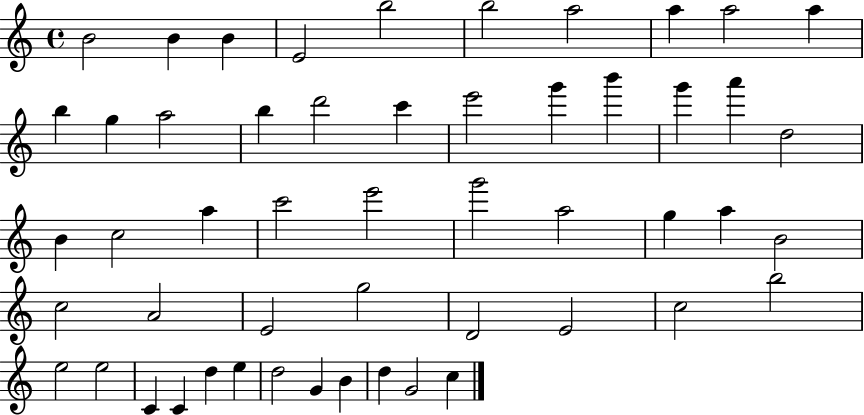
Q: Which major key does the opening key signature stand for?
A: C major